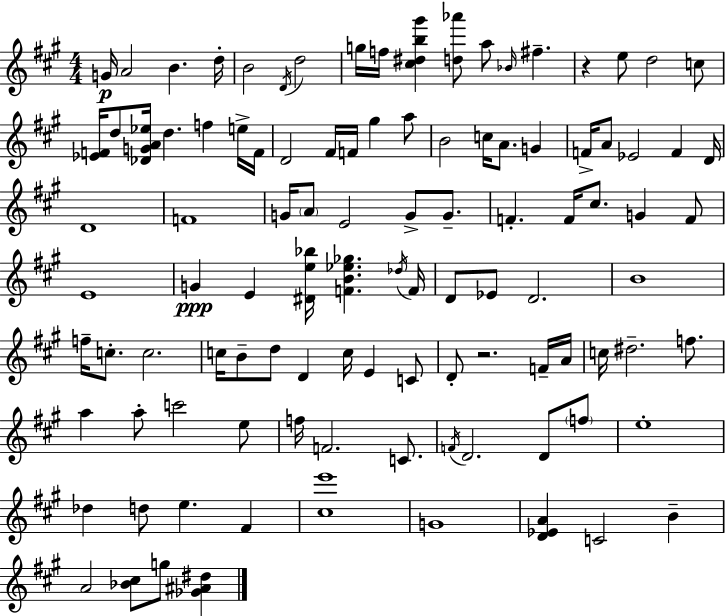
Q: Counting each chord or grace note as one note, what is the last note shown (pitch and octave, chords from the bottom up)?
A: [Gb4,A#4,D#5]